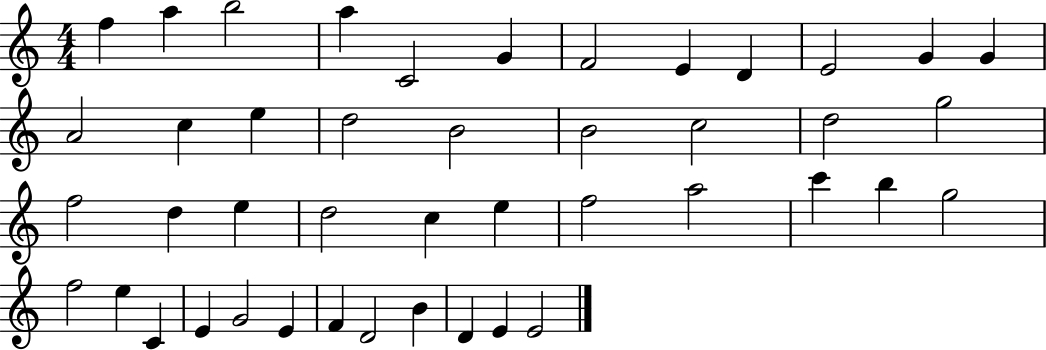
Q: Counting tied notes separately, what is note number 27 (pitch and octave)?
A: E5